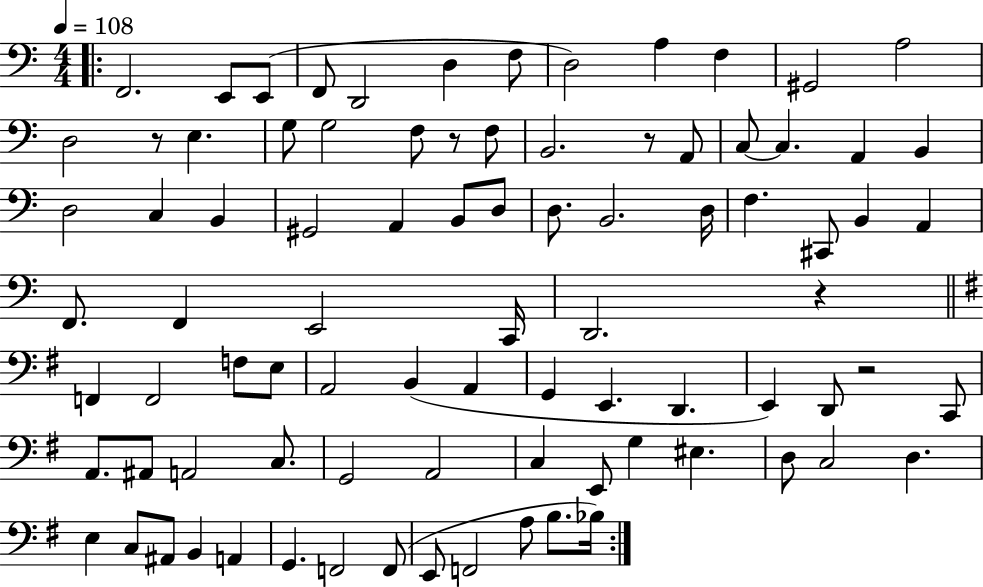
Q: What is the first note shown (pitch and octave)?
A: F2